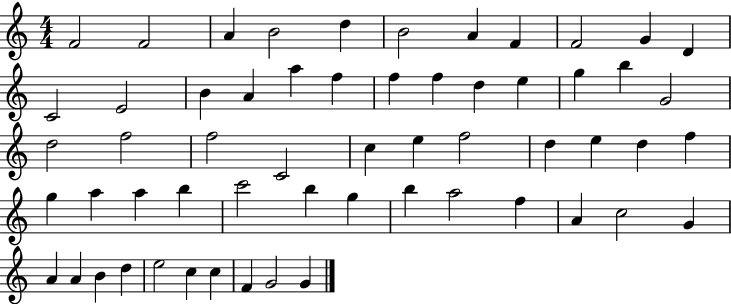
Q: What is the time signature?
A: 4/4